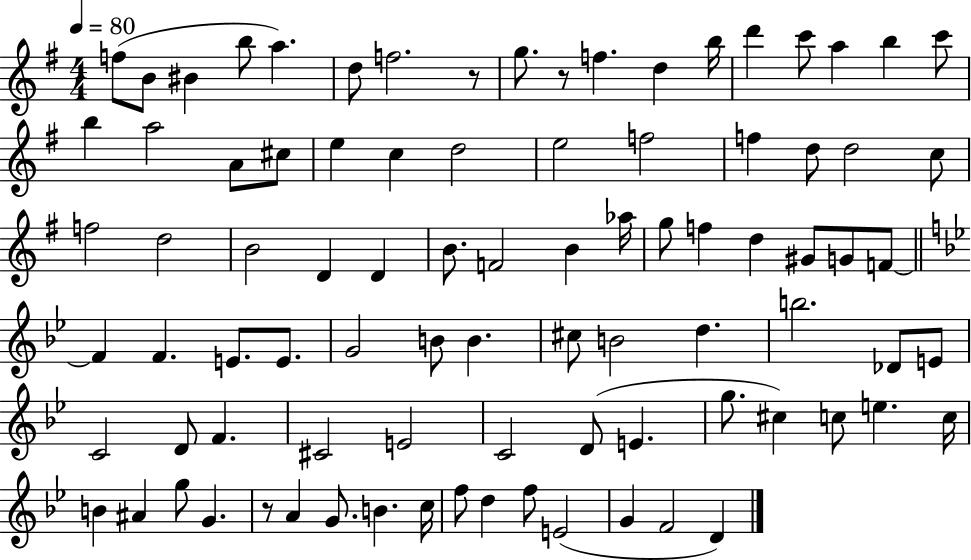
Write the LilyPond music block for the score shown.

{
  \clef treble
  \numericTimeSignature
  \time 4/4
  \key g \major
  \tempo 4 = 80
  f''8( b'8 bis'4 b''8 a''4.) | d''8 f''2. r8 | g''8. r8 f''4. d''4 b''16 | d'''4 c'''8 a''4 b''4 c'''8 | \break b''4 a''2 a'8 cis''8 | e''4 c''4 d''2 | e''2 f''2 | f''4 d''8 d''2 c''8 | \break f''2 d''2 | b'2 d'4 d'4 | b'8. f'2 b'4 aes''16 | g''8 f''4 d''4 gis'8 g'8 f'8~ | \break \bar "||" \break \key bes \major f'4 f'4. e'8. e'8. | g'2 b'8 b'4. | cis''8 b'2 d''4. | b''2. des'8 e'8 | \break c'2 d'8 f'4. | cis'2 e'2 | c'2 d'8( e'4. | g''8. cis''4) c''8 e''4. c''16 | \break b'4 ais'4 g''8 g'4. | r8 a'4 g'8. b'4. c''16 | f''8 d''4 f''8 e'2( | g'4 f'2 d'4) | \break \bar "|."
}